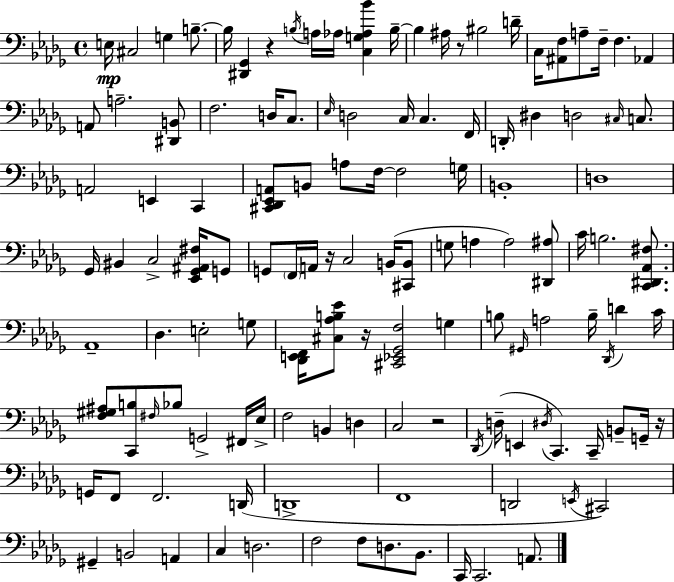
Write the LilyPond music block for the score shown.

{
  \clef bass
  \time 4/4
  \defaultTimeSignature
  \key bes \minor
  e16\mp cis2 g4 b8.--~ | b16 <dis, ges,>4 r4 \acciaccatura { b16 } a16 aes16 <c g aes bes'>4 b16--~ | b4 ais16 r8 bis2 d'16-- | c16 <ais, f>8 a8-- f16-- f4. aes,4 | \break a,8 a2.-- <dis, b,>8 | f2. d16 c8. | \grace { ees16 } d2 c16 c4. f,16 | d,16-. dis4 d2 \grace { cis16 } c8. | \break a,2 e,4 c,4 | <cis, des, ees, a,>8 b,8 a8 f16~ f2 g16 | b,1-. | d1 | \break ges,16 bis,4 c2-> <ees, ges, ais, fis>16 g,8 | g,8 \parenthesize f,16 a,16 r16 c2 b,16( <cis, b,>8 | g8 a4 a2) <dis, ais>8 | c'16 b2. <c, dis, aes, fis>8. | \break aes,1-- | des4. e2-. g8 | <des, e, f,>16 <cis aes b ees'>8 r16 <cis, ees, ges, f>2 g4 | b8 \grace { gis,16 } a2 b16-- \acciaccatura { des,16 } d'4 c'16 | \break <f gis ais>8 <c, b>8 \grace { fis16 } bes8 g,2-> fis,16 ees16-> | f2 b,4 d4 | c2 r2 | \acciaccatura { des,16 } d16--( e,4 \acciaccatura { dis16 }) c,4. c,16-- b,8-- g,16-- r16 | \break g,16 f,8 f,2. d,16( | d,1-> | f,1 | d,2 \acciaccatura { e,16 } cis,2) | \break gis,4-- b,2 a,4 | c4 d2. | f2 f8 d8. bes,8. | c,16 c,2. a,8. | \break \bar "|."
}